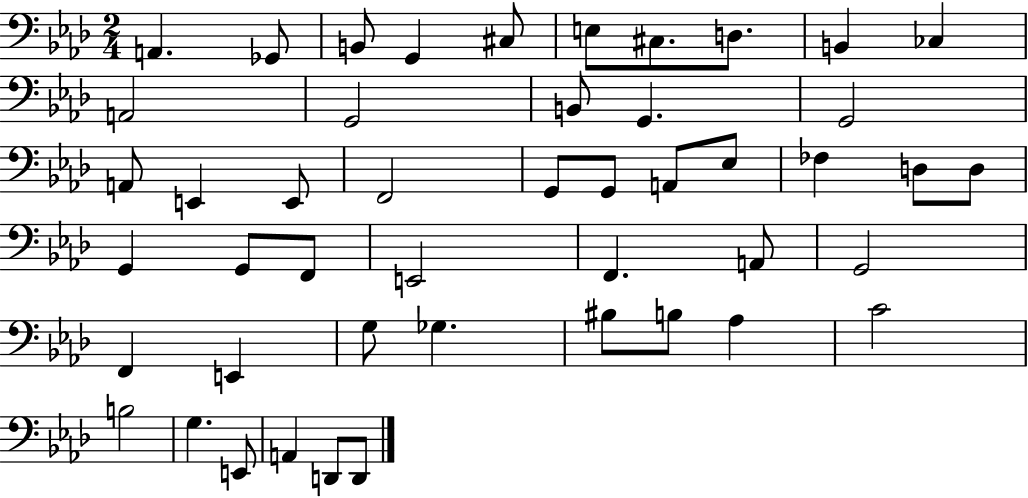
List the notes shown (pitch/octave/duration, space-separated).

A2/q. Gb2/e B2/e G2/q C#3/e E3/e C#3/e. D3/e. B2/q Cb3/q A2/h G2/h B2/e G2/q. G2/h A2/e E2/q E2/e F2/h G2/e G2/e A2/e Eb3/e Fb3/q D3/e D3/e G2/q G2/e F2/e E2/h F2/q. A2/e G2/h F2/q E2/q G3/e Gb3/q. B#3/e B3/e Ab3/q C4/h B3/h G3/q. E2/e A2/q D2/e D2/e